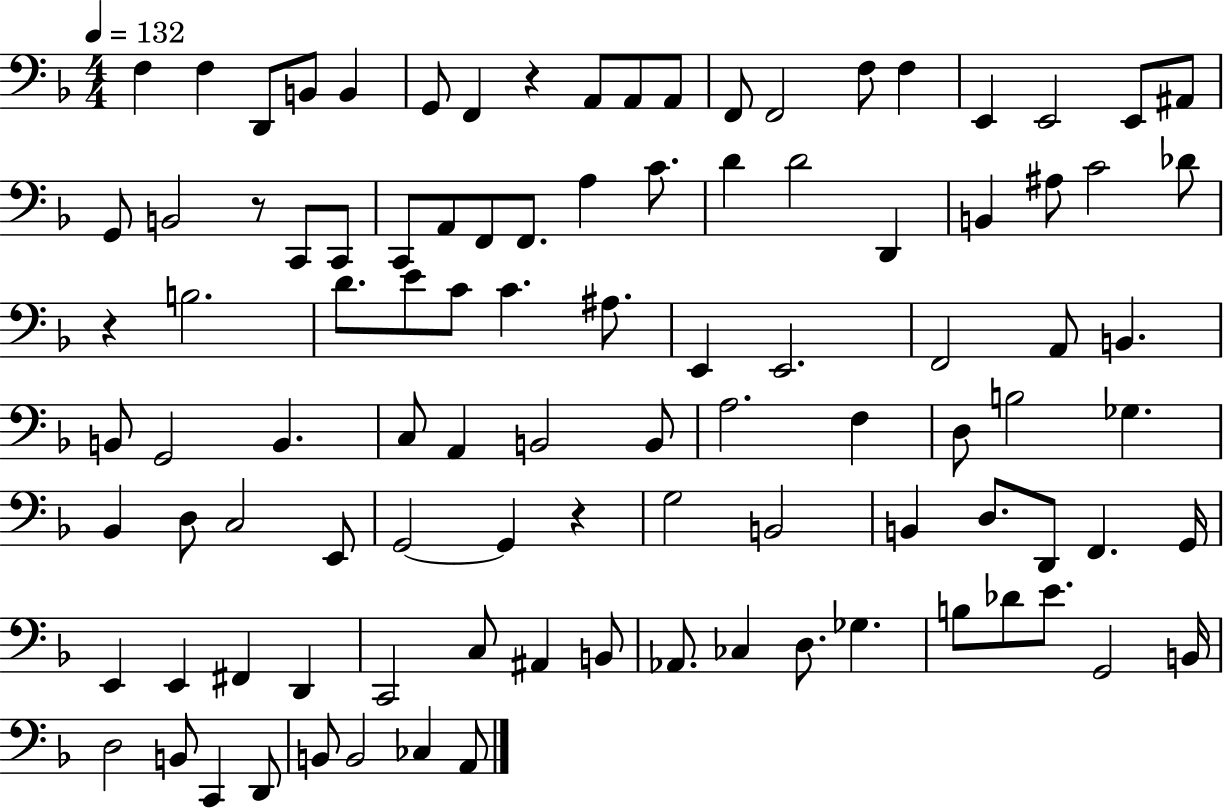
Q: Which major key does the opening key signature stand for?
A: F major